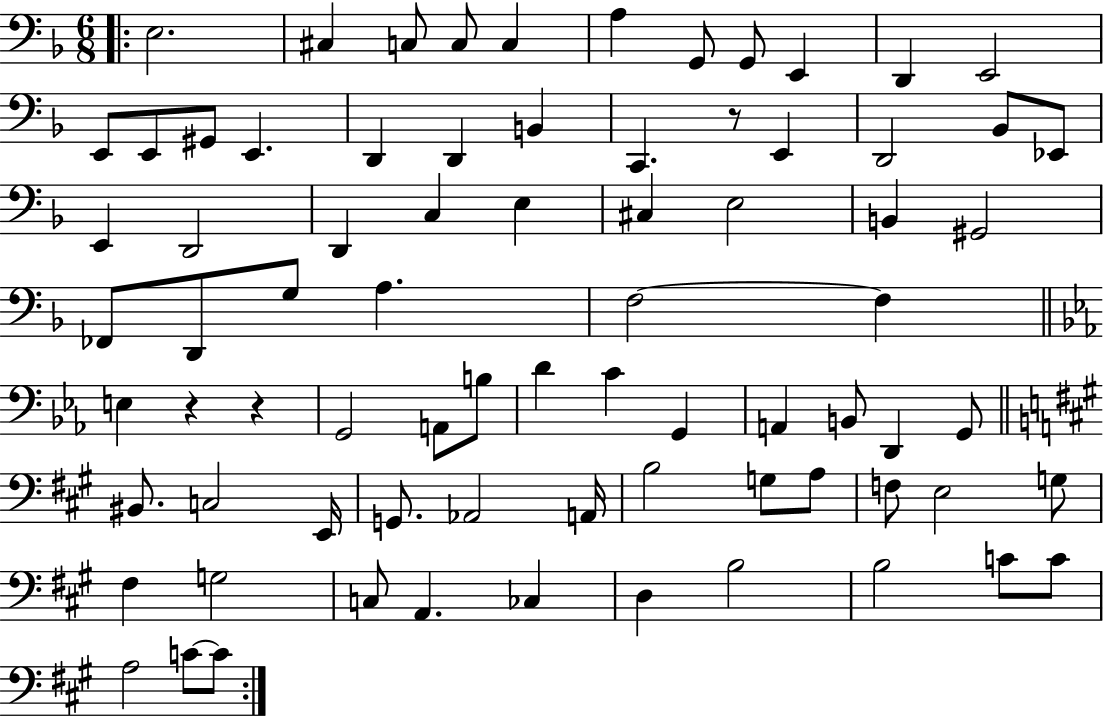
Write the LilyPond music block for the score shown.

{
  \clef bass
  \numericTimeSignature
  \time 6/8
  \key f \major
  \repeat volta 2 { \bar ".|:" e2. | cis4 c8 c8 c4 | a4 g,8 g,8 e,4 | d,4 e,2 | \break e,8 e,8 gis,8 e,4. | d,4 d,4 b,4 | c,4. r8 e,4 | d,2 bes,8 ees,8 | \break e,4 d,2 | d,4 c4 e4 | cis4 e2 | b,4 gis,2 | \break fes,8 d,8 g8 a4. | f2~ f4 | \bar "||" \break \key ees \major e4 r4 r4 | g,2 a,8 b8 | d'4 c'4 g,4 | a,4 b,8 d,4 g,8 | \break \bar "||" \break \key a \major bis,8. c2 e,16 | g,8. aes,2 a,16 | b2 g8 a8 | f8 e2 g8 | \break fis4 g2 | c8 a,4. ces4 | d4 b2 | b2 c'8 c'8 | \break a2 c'8~ c'8 | }
}